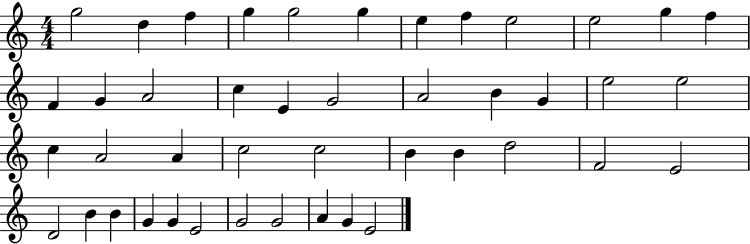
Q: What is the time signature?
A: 4/4